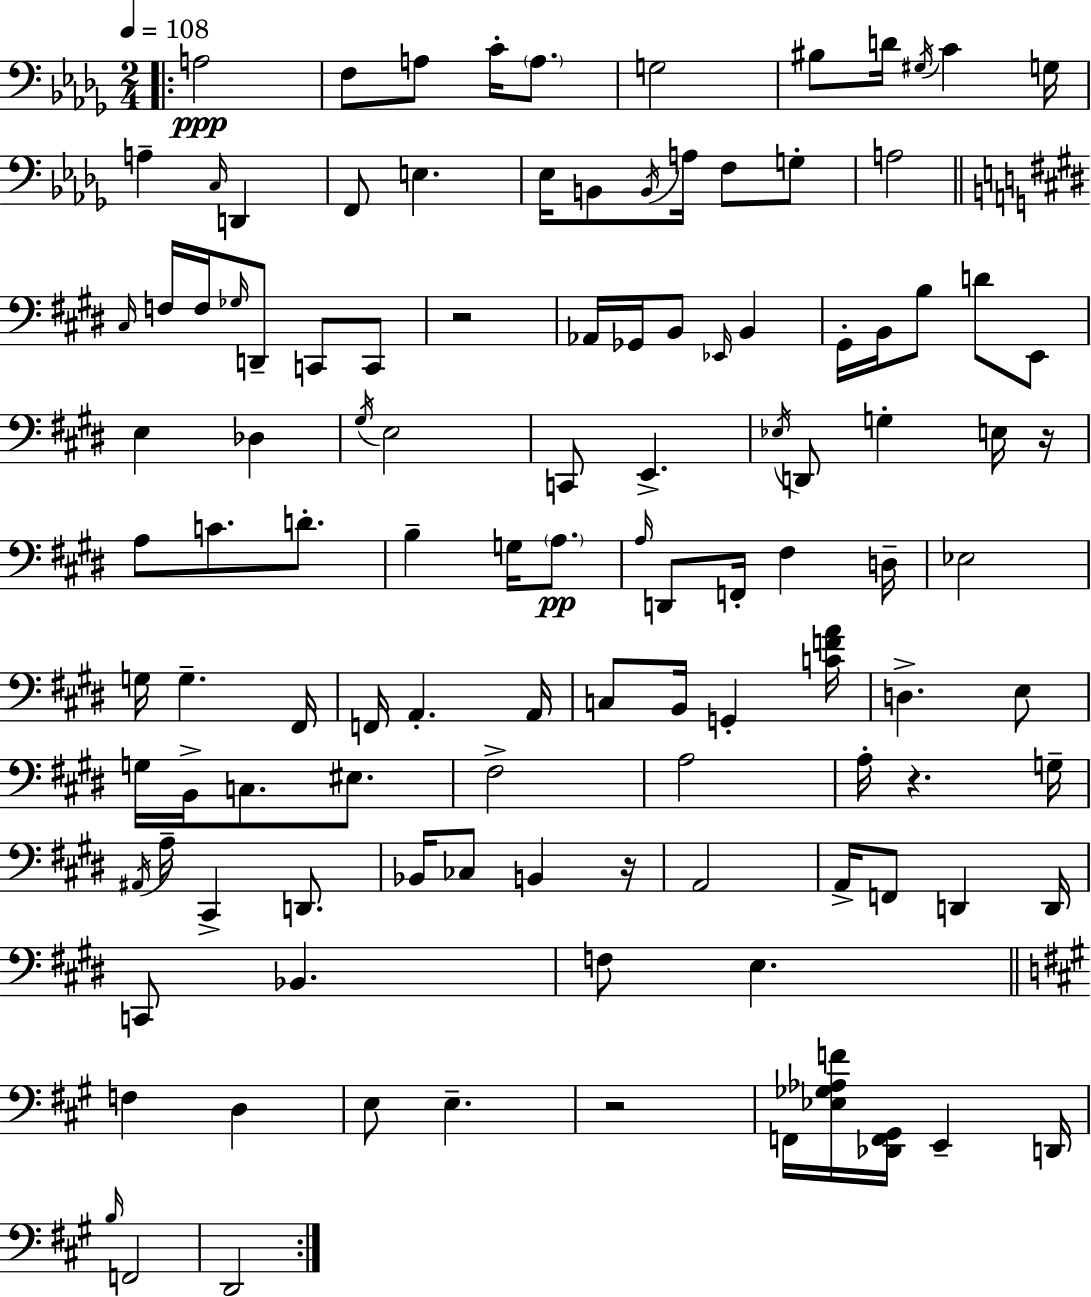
{
  \clef bass
  \numericTimeSignature
  \time 2/4
  \key bes \minor
  \tempo 4 = 108
  \repeat volta 2 { \bar ".|:" a2\ppp | f8 a8 c'16-. \parenthesize a8. | g2 | bis8 d'16 \acciaccatura { gis16 } c'4 g16 | \break a4-- \grace { c16 } d,4 | f,8 e4. | ees16 b,8 \acciaccatura { b,16 } a16 f8 g8-. | a2 | \break \bar "||" \break \key e \major \grace { cis16 } f16 f16 \grace { ges16 } d,8-- c,8 c,8 | r2 | aes,16 ges,16 b,8 \grace { ees,16 } b,4 | gis,16-. b,16 b8 d'8 e,8 | \break e4 des4 | \acciaccatura { gis16 } e2 | c,8 e,4.-> | \acciaccatura { ees16 } d,8 g4-. e16 r16 | \break a8 c'8. d'8.-. | b4-- g16 \parenthesize a8.\pp | \grace { a16 } d,8 f,16-. fis4 d16-- | ees2 | \break g16 g4.-- fis,16 | f,16 a,4.-. a,16 | c8 b,16 g,4-. <c' f' a'>16 | d4.-> e8 | \break g16 b,16-> c8. eis8. | fis2-> | a2 | a16-. r4. g16-- | \break \acciaccatura { ais,16 } a16-- cis,4-> d,8. | bes,16 ces8 b,4 r16 | a,2 | a,16-> f,8 d,4 d,16 | \break c,8 bes,4. | f8 e4. | \bar "||" \break \key a \major f4 d4 | e8 e4.-- | r2 | f,16 <ees ges aes f'>16 <des, f, gis,>16 e,4-- d,16 | \break \grace { b16 } f,2 | d,2 | }
}